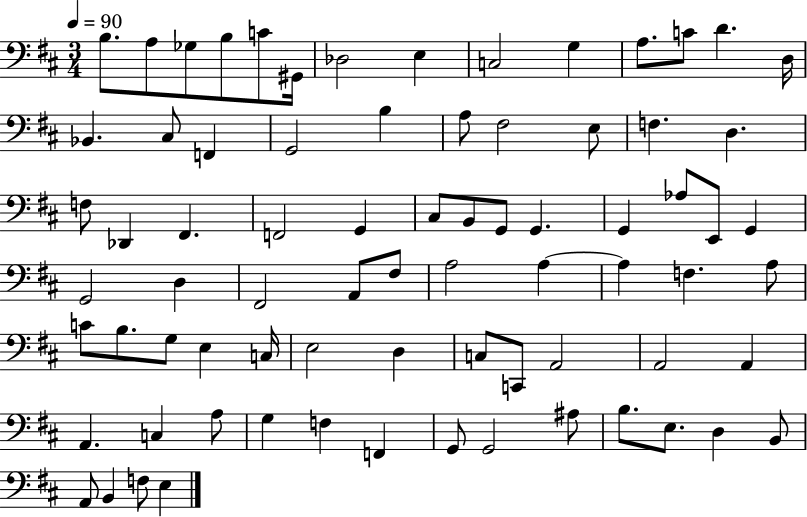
X:1
T:
M:3/4
L:1/8
Q:1/4=90
K:D clef=bass
B,3/2 A, _G, B, =C ^G,,/2 | _D,4 E,2 | =C,4 G,2 | A,3/2 =C D3 D,/2 |
_B,,3 C, =F,,2 | G,,4 B,2 | A, F,4 E, | =F,3 D,3 |
=F, _D,,2 ^F,,3 | =F,,4 G,,2 | C, B,, G,, G,,3 | G,,2 _A, E,, G,,2 |
G,,4 D,2 | F,,4 A,, F, | A,4 A,2- | A,2 =F,3 A, |
=C B,3/2 G, E,2 =C,/2 | E,4 D,2 | =C, =C,, A,,4 | A,,4 A,,2 |
A,,3 =C,2 A, | G,2 =F,2 =F,,2 | G,, G,,4 ^A, | B,3/2 E,3/2 D,2 B,, |
A,, B,,2 =F, E,2 |]